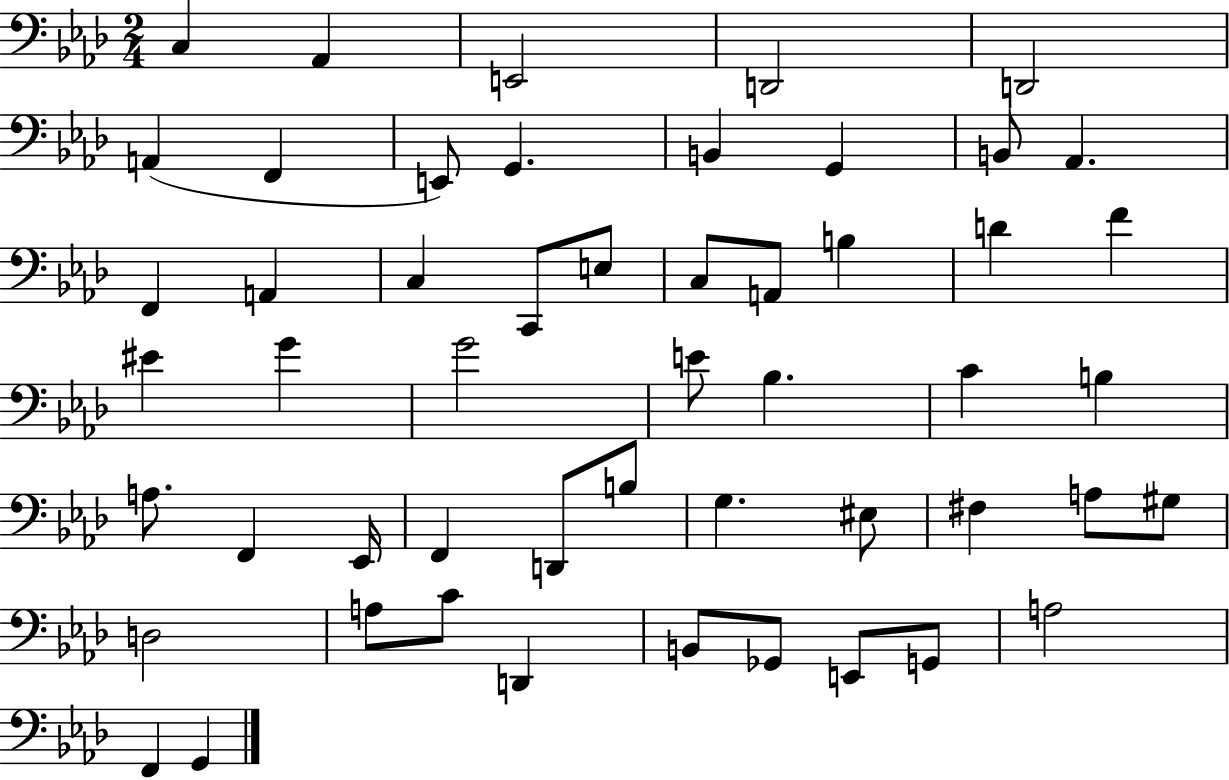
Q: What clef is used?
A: bass